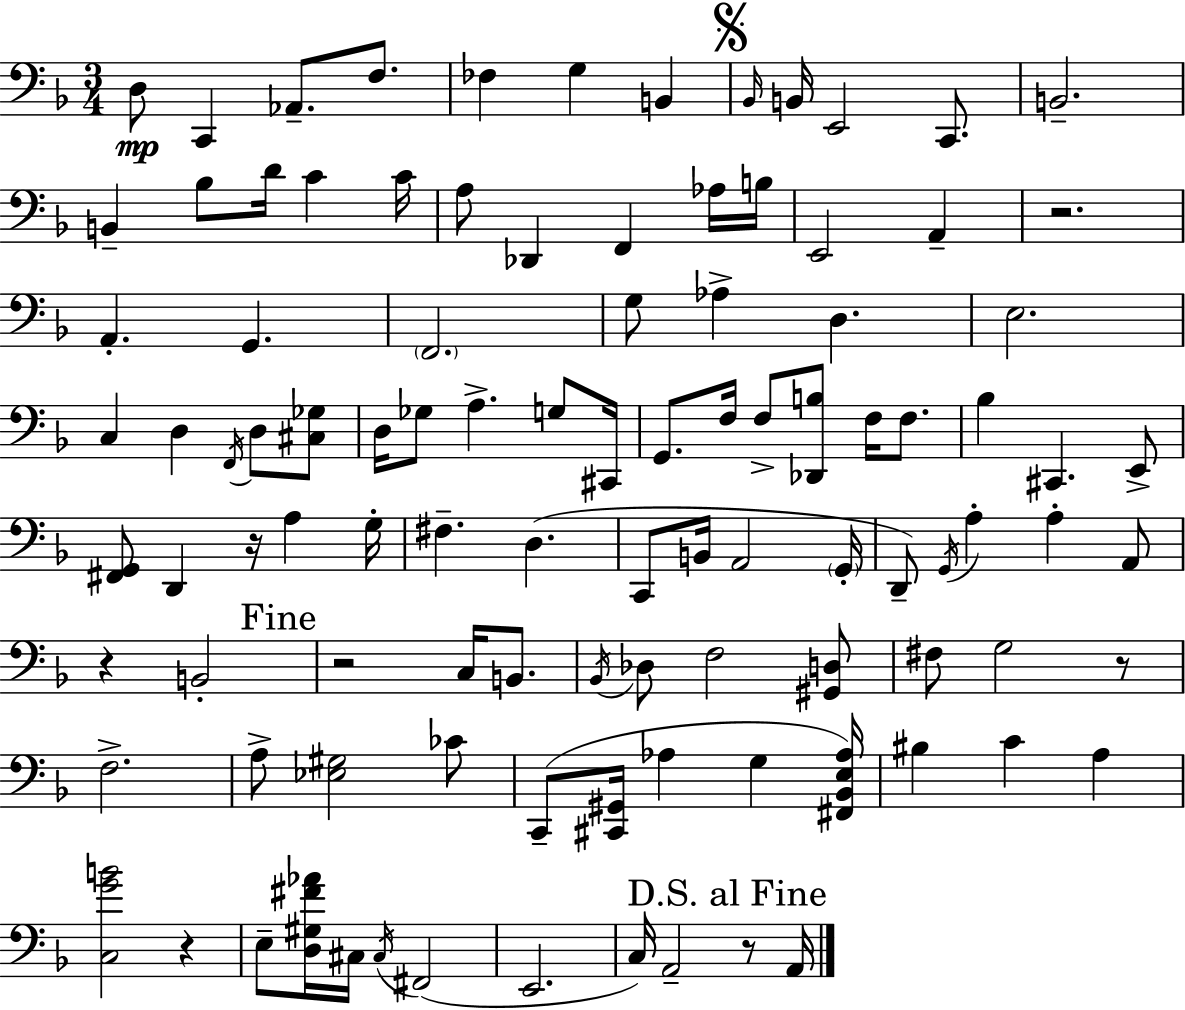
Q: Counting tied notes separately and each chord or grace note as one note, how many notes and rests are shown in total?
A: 103